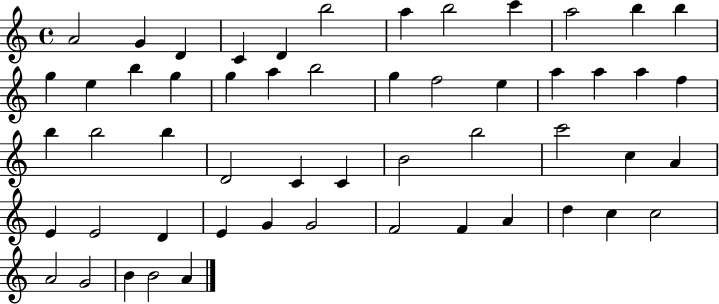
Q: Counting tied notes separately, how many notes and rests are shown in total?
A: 54